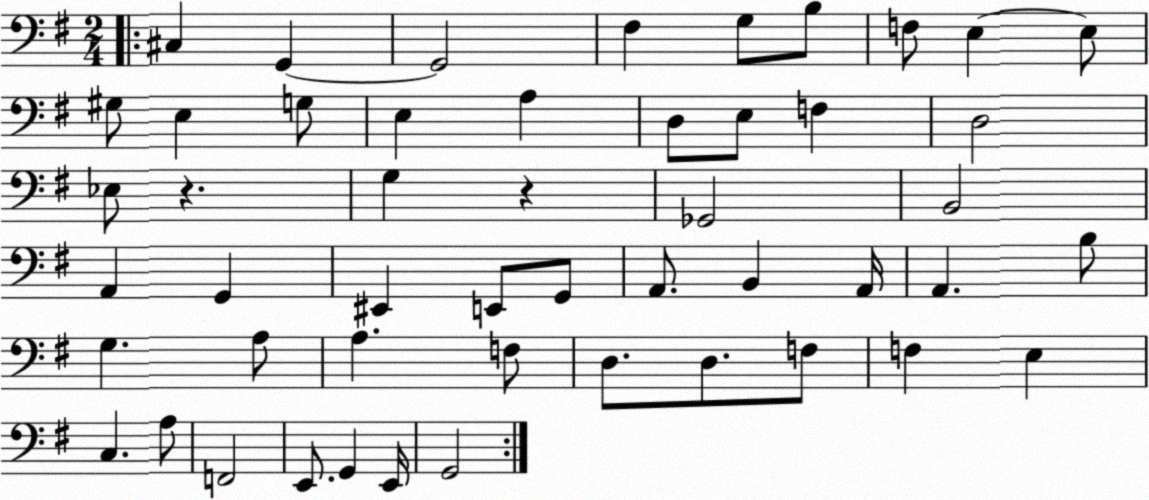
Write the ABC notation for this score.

X:1
T:
M:2/4
L:1/8
K:G clef=bass
|: ^C,2 G,,2- | G,,4 | F,2 G, B, | =F, E,2- E, |
^G, E,2 =G, | E,2 A,2 | D, E, =F,2 | D,4 |
_E, z3 | G,2 z2 | _G,,4 | B,,4 |
A,,2 G,,2 | ^E,,2 =E,, G,, | A,,3/2 B,,2 A,,/2 | A,,3 B, |
G,3 A, | A,3 =F, | D,3/2 D,3/2 =F, | =F,2 E,2 |
C,3 A, | =F,,4 | E,,3/2 G,,2 E,,/2 | G,,4 :|